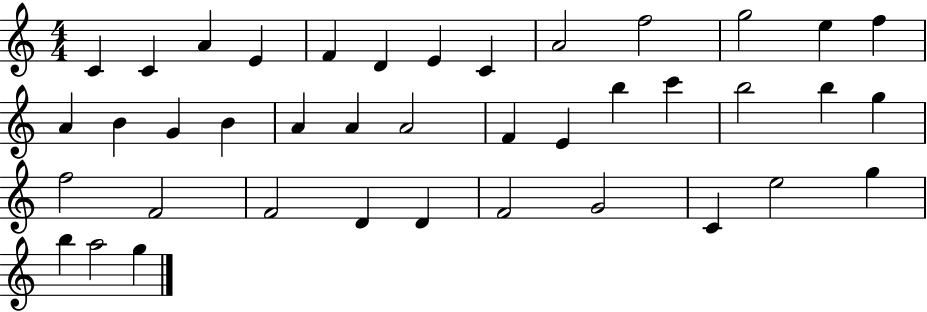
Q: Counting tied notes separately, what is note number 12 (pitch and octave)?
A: E5